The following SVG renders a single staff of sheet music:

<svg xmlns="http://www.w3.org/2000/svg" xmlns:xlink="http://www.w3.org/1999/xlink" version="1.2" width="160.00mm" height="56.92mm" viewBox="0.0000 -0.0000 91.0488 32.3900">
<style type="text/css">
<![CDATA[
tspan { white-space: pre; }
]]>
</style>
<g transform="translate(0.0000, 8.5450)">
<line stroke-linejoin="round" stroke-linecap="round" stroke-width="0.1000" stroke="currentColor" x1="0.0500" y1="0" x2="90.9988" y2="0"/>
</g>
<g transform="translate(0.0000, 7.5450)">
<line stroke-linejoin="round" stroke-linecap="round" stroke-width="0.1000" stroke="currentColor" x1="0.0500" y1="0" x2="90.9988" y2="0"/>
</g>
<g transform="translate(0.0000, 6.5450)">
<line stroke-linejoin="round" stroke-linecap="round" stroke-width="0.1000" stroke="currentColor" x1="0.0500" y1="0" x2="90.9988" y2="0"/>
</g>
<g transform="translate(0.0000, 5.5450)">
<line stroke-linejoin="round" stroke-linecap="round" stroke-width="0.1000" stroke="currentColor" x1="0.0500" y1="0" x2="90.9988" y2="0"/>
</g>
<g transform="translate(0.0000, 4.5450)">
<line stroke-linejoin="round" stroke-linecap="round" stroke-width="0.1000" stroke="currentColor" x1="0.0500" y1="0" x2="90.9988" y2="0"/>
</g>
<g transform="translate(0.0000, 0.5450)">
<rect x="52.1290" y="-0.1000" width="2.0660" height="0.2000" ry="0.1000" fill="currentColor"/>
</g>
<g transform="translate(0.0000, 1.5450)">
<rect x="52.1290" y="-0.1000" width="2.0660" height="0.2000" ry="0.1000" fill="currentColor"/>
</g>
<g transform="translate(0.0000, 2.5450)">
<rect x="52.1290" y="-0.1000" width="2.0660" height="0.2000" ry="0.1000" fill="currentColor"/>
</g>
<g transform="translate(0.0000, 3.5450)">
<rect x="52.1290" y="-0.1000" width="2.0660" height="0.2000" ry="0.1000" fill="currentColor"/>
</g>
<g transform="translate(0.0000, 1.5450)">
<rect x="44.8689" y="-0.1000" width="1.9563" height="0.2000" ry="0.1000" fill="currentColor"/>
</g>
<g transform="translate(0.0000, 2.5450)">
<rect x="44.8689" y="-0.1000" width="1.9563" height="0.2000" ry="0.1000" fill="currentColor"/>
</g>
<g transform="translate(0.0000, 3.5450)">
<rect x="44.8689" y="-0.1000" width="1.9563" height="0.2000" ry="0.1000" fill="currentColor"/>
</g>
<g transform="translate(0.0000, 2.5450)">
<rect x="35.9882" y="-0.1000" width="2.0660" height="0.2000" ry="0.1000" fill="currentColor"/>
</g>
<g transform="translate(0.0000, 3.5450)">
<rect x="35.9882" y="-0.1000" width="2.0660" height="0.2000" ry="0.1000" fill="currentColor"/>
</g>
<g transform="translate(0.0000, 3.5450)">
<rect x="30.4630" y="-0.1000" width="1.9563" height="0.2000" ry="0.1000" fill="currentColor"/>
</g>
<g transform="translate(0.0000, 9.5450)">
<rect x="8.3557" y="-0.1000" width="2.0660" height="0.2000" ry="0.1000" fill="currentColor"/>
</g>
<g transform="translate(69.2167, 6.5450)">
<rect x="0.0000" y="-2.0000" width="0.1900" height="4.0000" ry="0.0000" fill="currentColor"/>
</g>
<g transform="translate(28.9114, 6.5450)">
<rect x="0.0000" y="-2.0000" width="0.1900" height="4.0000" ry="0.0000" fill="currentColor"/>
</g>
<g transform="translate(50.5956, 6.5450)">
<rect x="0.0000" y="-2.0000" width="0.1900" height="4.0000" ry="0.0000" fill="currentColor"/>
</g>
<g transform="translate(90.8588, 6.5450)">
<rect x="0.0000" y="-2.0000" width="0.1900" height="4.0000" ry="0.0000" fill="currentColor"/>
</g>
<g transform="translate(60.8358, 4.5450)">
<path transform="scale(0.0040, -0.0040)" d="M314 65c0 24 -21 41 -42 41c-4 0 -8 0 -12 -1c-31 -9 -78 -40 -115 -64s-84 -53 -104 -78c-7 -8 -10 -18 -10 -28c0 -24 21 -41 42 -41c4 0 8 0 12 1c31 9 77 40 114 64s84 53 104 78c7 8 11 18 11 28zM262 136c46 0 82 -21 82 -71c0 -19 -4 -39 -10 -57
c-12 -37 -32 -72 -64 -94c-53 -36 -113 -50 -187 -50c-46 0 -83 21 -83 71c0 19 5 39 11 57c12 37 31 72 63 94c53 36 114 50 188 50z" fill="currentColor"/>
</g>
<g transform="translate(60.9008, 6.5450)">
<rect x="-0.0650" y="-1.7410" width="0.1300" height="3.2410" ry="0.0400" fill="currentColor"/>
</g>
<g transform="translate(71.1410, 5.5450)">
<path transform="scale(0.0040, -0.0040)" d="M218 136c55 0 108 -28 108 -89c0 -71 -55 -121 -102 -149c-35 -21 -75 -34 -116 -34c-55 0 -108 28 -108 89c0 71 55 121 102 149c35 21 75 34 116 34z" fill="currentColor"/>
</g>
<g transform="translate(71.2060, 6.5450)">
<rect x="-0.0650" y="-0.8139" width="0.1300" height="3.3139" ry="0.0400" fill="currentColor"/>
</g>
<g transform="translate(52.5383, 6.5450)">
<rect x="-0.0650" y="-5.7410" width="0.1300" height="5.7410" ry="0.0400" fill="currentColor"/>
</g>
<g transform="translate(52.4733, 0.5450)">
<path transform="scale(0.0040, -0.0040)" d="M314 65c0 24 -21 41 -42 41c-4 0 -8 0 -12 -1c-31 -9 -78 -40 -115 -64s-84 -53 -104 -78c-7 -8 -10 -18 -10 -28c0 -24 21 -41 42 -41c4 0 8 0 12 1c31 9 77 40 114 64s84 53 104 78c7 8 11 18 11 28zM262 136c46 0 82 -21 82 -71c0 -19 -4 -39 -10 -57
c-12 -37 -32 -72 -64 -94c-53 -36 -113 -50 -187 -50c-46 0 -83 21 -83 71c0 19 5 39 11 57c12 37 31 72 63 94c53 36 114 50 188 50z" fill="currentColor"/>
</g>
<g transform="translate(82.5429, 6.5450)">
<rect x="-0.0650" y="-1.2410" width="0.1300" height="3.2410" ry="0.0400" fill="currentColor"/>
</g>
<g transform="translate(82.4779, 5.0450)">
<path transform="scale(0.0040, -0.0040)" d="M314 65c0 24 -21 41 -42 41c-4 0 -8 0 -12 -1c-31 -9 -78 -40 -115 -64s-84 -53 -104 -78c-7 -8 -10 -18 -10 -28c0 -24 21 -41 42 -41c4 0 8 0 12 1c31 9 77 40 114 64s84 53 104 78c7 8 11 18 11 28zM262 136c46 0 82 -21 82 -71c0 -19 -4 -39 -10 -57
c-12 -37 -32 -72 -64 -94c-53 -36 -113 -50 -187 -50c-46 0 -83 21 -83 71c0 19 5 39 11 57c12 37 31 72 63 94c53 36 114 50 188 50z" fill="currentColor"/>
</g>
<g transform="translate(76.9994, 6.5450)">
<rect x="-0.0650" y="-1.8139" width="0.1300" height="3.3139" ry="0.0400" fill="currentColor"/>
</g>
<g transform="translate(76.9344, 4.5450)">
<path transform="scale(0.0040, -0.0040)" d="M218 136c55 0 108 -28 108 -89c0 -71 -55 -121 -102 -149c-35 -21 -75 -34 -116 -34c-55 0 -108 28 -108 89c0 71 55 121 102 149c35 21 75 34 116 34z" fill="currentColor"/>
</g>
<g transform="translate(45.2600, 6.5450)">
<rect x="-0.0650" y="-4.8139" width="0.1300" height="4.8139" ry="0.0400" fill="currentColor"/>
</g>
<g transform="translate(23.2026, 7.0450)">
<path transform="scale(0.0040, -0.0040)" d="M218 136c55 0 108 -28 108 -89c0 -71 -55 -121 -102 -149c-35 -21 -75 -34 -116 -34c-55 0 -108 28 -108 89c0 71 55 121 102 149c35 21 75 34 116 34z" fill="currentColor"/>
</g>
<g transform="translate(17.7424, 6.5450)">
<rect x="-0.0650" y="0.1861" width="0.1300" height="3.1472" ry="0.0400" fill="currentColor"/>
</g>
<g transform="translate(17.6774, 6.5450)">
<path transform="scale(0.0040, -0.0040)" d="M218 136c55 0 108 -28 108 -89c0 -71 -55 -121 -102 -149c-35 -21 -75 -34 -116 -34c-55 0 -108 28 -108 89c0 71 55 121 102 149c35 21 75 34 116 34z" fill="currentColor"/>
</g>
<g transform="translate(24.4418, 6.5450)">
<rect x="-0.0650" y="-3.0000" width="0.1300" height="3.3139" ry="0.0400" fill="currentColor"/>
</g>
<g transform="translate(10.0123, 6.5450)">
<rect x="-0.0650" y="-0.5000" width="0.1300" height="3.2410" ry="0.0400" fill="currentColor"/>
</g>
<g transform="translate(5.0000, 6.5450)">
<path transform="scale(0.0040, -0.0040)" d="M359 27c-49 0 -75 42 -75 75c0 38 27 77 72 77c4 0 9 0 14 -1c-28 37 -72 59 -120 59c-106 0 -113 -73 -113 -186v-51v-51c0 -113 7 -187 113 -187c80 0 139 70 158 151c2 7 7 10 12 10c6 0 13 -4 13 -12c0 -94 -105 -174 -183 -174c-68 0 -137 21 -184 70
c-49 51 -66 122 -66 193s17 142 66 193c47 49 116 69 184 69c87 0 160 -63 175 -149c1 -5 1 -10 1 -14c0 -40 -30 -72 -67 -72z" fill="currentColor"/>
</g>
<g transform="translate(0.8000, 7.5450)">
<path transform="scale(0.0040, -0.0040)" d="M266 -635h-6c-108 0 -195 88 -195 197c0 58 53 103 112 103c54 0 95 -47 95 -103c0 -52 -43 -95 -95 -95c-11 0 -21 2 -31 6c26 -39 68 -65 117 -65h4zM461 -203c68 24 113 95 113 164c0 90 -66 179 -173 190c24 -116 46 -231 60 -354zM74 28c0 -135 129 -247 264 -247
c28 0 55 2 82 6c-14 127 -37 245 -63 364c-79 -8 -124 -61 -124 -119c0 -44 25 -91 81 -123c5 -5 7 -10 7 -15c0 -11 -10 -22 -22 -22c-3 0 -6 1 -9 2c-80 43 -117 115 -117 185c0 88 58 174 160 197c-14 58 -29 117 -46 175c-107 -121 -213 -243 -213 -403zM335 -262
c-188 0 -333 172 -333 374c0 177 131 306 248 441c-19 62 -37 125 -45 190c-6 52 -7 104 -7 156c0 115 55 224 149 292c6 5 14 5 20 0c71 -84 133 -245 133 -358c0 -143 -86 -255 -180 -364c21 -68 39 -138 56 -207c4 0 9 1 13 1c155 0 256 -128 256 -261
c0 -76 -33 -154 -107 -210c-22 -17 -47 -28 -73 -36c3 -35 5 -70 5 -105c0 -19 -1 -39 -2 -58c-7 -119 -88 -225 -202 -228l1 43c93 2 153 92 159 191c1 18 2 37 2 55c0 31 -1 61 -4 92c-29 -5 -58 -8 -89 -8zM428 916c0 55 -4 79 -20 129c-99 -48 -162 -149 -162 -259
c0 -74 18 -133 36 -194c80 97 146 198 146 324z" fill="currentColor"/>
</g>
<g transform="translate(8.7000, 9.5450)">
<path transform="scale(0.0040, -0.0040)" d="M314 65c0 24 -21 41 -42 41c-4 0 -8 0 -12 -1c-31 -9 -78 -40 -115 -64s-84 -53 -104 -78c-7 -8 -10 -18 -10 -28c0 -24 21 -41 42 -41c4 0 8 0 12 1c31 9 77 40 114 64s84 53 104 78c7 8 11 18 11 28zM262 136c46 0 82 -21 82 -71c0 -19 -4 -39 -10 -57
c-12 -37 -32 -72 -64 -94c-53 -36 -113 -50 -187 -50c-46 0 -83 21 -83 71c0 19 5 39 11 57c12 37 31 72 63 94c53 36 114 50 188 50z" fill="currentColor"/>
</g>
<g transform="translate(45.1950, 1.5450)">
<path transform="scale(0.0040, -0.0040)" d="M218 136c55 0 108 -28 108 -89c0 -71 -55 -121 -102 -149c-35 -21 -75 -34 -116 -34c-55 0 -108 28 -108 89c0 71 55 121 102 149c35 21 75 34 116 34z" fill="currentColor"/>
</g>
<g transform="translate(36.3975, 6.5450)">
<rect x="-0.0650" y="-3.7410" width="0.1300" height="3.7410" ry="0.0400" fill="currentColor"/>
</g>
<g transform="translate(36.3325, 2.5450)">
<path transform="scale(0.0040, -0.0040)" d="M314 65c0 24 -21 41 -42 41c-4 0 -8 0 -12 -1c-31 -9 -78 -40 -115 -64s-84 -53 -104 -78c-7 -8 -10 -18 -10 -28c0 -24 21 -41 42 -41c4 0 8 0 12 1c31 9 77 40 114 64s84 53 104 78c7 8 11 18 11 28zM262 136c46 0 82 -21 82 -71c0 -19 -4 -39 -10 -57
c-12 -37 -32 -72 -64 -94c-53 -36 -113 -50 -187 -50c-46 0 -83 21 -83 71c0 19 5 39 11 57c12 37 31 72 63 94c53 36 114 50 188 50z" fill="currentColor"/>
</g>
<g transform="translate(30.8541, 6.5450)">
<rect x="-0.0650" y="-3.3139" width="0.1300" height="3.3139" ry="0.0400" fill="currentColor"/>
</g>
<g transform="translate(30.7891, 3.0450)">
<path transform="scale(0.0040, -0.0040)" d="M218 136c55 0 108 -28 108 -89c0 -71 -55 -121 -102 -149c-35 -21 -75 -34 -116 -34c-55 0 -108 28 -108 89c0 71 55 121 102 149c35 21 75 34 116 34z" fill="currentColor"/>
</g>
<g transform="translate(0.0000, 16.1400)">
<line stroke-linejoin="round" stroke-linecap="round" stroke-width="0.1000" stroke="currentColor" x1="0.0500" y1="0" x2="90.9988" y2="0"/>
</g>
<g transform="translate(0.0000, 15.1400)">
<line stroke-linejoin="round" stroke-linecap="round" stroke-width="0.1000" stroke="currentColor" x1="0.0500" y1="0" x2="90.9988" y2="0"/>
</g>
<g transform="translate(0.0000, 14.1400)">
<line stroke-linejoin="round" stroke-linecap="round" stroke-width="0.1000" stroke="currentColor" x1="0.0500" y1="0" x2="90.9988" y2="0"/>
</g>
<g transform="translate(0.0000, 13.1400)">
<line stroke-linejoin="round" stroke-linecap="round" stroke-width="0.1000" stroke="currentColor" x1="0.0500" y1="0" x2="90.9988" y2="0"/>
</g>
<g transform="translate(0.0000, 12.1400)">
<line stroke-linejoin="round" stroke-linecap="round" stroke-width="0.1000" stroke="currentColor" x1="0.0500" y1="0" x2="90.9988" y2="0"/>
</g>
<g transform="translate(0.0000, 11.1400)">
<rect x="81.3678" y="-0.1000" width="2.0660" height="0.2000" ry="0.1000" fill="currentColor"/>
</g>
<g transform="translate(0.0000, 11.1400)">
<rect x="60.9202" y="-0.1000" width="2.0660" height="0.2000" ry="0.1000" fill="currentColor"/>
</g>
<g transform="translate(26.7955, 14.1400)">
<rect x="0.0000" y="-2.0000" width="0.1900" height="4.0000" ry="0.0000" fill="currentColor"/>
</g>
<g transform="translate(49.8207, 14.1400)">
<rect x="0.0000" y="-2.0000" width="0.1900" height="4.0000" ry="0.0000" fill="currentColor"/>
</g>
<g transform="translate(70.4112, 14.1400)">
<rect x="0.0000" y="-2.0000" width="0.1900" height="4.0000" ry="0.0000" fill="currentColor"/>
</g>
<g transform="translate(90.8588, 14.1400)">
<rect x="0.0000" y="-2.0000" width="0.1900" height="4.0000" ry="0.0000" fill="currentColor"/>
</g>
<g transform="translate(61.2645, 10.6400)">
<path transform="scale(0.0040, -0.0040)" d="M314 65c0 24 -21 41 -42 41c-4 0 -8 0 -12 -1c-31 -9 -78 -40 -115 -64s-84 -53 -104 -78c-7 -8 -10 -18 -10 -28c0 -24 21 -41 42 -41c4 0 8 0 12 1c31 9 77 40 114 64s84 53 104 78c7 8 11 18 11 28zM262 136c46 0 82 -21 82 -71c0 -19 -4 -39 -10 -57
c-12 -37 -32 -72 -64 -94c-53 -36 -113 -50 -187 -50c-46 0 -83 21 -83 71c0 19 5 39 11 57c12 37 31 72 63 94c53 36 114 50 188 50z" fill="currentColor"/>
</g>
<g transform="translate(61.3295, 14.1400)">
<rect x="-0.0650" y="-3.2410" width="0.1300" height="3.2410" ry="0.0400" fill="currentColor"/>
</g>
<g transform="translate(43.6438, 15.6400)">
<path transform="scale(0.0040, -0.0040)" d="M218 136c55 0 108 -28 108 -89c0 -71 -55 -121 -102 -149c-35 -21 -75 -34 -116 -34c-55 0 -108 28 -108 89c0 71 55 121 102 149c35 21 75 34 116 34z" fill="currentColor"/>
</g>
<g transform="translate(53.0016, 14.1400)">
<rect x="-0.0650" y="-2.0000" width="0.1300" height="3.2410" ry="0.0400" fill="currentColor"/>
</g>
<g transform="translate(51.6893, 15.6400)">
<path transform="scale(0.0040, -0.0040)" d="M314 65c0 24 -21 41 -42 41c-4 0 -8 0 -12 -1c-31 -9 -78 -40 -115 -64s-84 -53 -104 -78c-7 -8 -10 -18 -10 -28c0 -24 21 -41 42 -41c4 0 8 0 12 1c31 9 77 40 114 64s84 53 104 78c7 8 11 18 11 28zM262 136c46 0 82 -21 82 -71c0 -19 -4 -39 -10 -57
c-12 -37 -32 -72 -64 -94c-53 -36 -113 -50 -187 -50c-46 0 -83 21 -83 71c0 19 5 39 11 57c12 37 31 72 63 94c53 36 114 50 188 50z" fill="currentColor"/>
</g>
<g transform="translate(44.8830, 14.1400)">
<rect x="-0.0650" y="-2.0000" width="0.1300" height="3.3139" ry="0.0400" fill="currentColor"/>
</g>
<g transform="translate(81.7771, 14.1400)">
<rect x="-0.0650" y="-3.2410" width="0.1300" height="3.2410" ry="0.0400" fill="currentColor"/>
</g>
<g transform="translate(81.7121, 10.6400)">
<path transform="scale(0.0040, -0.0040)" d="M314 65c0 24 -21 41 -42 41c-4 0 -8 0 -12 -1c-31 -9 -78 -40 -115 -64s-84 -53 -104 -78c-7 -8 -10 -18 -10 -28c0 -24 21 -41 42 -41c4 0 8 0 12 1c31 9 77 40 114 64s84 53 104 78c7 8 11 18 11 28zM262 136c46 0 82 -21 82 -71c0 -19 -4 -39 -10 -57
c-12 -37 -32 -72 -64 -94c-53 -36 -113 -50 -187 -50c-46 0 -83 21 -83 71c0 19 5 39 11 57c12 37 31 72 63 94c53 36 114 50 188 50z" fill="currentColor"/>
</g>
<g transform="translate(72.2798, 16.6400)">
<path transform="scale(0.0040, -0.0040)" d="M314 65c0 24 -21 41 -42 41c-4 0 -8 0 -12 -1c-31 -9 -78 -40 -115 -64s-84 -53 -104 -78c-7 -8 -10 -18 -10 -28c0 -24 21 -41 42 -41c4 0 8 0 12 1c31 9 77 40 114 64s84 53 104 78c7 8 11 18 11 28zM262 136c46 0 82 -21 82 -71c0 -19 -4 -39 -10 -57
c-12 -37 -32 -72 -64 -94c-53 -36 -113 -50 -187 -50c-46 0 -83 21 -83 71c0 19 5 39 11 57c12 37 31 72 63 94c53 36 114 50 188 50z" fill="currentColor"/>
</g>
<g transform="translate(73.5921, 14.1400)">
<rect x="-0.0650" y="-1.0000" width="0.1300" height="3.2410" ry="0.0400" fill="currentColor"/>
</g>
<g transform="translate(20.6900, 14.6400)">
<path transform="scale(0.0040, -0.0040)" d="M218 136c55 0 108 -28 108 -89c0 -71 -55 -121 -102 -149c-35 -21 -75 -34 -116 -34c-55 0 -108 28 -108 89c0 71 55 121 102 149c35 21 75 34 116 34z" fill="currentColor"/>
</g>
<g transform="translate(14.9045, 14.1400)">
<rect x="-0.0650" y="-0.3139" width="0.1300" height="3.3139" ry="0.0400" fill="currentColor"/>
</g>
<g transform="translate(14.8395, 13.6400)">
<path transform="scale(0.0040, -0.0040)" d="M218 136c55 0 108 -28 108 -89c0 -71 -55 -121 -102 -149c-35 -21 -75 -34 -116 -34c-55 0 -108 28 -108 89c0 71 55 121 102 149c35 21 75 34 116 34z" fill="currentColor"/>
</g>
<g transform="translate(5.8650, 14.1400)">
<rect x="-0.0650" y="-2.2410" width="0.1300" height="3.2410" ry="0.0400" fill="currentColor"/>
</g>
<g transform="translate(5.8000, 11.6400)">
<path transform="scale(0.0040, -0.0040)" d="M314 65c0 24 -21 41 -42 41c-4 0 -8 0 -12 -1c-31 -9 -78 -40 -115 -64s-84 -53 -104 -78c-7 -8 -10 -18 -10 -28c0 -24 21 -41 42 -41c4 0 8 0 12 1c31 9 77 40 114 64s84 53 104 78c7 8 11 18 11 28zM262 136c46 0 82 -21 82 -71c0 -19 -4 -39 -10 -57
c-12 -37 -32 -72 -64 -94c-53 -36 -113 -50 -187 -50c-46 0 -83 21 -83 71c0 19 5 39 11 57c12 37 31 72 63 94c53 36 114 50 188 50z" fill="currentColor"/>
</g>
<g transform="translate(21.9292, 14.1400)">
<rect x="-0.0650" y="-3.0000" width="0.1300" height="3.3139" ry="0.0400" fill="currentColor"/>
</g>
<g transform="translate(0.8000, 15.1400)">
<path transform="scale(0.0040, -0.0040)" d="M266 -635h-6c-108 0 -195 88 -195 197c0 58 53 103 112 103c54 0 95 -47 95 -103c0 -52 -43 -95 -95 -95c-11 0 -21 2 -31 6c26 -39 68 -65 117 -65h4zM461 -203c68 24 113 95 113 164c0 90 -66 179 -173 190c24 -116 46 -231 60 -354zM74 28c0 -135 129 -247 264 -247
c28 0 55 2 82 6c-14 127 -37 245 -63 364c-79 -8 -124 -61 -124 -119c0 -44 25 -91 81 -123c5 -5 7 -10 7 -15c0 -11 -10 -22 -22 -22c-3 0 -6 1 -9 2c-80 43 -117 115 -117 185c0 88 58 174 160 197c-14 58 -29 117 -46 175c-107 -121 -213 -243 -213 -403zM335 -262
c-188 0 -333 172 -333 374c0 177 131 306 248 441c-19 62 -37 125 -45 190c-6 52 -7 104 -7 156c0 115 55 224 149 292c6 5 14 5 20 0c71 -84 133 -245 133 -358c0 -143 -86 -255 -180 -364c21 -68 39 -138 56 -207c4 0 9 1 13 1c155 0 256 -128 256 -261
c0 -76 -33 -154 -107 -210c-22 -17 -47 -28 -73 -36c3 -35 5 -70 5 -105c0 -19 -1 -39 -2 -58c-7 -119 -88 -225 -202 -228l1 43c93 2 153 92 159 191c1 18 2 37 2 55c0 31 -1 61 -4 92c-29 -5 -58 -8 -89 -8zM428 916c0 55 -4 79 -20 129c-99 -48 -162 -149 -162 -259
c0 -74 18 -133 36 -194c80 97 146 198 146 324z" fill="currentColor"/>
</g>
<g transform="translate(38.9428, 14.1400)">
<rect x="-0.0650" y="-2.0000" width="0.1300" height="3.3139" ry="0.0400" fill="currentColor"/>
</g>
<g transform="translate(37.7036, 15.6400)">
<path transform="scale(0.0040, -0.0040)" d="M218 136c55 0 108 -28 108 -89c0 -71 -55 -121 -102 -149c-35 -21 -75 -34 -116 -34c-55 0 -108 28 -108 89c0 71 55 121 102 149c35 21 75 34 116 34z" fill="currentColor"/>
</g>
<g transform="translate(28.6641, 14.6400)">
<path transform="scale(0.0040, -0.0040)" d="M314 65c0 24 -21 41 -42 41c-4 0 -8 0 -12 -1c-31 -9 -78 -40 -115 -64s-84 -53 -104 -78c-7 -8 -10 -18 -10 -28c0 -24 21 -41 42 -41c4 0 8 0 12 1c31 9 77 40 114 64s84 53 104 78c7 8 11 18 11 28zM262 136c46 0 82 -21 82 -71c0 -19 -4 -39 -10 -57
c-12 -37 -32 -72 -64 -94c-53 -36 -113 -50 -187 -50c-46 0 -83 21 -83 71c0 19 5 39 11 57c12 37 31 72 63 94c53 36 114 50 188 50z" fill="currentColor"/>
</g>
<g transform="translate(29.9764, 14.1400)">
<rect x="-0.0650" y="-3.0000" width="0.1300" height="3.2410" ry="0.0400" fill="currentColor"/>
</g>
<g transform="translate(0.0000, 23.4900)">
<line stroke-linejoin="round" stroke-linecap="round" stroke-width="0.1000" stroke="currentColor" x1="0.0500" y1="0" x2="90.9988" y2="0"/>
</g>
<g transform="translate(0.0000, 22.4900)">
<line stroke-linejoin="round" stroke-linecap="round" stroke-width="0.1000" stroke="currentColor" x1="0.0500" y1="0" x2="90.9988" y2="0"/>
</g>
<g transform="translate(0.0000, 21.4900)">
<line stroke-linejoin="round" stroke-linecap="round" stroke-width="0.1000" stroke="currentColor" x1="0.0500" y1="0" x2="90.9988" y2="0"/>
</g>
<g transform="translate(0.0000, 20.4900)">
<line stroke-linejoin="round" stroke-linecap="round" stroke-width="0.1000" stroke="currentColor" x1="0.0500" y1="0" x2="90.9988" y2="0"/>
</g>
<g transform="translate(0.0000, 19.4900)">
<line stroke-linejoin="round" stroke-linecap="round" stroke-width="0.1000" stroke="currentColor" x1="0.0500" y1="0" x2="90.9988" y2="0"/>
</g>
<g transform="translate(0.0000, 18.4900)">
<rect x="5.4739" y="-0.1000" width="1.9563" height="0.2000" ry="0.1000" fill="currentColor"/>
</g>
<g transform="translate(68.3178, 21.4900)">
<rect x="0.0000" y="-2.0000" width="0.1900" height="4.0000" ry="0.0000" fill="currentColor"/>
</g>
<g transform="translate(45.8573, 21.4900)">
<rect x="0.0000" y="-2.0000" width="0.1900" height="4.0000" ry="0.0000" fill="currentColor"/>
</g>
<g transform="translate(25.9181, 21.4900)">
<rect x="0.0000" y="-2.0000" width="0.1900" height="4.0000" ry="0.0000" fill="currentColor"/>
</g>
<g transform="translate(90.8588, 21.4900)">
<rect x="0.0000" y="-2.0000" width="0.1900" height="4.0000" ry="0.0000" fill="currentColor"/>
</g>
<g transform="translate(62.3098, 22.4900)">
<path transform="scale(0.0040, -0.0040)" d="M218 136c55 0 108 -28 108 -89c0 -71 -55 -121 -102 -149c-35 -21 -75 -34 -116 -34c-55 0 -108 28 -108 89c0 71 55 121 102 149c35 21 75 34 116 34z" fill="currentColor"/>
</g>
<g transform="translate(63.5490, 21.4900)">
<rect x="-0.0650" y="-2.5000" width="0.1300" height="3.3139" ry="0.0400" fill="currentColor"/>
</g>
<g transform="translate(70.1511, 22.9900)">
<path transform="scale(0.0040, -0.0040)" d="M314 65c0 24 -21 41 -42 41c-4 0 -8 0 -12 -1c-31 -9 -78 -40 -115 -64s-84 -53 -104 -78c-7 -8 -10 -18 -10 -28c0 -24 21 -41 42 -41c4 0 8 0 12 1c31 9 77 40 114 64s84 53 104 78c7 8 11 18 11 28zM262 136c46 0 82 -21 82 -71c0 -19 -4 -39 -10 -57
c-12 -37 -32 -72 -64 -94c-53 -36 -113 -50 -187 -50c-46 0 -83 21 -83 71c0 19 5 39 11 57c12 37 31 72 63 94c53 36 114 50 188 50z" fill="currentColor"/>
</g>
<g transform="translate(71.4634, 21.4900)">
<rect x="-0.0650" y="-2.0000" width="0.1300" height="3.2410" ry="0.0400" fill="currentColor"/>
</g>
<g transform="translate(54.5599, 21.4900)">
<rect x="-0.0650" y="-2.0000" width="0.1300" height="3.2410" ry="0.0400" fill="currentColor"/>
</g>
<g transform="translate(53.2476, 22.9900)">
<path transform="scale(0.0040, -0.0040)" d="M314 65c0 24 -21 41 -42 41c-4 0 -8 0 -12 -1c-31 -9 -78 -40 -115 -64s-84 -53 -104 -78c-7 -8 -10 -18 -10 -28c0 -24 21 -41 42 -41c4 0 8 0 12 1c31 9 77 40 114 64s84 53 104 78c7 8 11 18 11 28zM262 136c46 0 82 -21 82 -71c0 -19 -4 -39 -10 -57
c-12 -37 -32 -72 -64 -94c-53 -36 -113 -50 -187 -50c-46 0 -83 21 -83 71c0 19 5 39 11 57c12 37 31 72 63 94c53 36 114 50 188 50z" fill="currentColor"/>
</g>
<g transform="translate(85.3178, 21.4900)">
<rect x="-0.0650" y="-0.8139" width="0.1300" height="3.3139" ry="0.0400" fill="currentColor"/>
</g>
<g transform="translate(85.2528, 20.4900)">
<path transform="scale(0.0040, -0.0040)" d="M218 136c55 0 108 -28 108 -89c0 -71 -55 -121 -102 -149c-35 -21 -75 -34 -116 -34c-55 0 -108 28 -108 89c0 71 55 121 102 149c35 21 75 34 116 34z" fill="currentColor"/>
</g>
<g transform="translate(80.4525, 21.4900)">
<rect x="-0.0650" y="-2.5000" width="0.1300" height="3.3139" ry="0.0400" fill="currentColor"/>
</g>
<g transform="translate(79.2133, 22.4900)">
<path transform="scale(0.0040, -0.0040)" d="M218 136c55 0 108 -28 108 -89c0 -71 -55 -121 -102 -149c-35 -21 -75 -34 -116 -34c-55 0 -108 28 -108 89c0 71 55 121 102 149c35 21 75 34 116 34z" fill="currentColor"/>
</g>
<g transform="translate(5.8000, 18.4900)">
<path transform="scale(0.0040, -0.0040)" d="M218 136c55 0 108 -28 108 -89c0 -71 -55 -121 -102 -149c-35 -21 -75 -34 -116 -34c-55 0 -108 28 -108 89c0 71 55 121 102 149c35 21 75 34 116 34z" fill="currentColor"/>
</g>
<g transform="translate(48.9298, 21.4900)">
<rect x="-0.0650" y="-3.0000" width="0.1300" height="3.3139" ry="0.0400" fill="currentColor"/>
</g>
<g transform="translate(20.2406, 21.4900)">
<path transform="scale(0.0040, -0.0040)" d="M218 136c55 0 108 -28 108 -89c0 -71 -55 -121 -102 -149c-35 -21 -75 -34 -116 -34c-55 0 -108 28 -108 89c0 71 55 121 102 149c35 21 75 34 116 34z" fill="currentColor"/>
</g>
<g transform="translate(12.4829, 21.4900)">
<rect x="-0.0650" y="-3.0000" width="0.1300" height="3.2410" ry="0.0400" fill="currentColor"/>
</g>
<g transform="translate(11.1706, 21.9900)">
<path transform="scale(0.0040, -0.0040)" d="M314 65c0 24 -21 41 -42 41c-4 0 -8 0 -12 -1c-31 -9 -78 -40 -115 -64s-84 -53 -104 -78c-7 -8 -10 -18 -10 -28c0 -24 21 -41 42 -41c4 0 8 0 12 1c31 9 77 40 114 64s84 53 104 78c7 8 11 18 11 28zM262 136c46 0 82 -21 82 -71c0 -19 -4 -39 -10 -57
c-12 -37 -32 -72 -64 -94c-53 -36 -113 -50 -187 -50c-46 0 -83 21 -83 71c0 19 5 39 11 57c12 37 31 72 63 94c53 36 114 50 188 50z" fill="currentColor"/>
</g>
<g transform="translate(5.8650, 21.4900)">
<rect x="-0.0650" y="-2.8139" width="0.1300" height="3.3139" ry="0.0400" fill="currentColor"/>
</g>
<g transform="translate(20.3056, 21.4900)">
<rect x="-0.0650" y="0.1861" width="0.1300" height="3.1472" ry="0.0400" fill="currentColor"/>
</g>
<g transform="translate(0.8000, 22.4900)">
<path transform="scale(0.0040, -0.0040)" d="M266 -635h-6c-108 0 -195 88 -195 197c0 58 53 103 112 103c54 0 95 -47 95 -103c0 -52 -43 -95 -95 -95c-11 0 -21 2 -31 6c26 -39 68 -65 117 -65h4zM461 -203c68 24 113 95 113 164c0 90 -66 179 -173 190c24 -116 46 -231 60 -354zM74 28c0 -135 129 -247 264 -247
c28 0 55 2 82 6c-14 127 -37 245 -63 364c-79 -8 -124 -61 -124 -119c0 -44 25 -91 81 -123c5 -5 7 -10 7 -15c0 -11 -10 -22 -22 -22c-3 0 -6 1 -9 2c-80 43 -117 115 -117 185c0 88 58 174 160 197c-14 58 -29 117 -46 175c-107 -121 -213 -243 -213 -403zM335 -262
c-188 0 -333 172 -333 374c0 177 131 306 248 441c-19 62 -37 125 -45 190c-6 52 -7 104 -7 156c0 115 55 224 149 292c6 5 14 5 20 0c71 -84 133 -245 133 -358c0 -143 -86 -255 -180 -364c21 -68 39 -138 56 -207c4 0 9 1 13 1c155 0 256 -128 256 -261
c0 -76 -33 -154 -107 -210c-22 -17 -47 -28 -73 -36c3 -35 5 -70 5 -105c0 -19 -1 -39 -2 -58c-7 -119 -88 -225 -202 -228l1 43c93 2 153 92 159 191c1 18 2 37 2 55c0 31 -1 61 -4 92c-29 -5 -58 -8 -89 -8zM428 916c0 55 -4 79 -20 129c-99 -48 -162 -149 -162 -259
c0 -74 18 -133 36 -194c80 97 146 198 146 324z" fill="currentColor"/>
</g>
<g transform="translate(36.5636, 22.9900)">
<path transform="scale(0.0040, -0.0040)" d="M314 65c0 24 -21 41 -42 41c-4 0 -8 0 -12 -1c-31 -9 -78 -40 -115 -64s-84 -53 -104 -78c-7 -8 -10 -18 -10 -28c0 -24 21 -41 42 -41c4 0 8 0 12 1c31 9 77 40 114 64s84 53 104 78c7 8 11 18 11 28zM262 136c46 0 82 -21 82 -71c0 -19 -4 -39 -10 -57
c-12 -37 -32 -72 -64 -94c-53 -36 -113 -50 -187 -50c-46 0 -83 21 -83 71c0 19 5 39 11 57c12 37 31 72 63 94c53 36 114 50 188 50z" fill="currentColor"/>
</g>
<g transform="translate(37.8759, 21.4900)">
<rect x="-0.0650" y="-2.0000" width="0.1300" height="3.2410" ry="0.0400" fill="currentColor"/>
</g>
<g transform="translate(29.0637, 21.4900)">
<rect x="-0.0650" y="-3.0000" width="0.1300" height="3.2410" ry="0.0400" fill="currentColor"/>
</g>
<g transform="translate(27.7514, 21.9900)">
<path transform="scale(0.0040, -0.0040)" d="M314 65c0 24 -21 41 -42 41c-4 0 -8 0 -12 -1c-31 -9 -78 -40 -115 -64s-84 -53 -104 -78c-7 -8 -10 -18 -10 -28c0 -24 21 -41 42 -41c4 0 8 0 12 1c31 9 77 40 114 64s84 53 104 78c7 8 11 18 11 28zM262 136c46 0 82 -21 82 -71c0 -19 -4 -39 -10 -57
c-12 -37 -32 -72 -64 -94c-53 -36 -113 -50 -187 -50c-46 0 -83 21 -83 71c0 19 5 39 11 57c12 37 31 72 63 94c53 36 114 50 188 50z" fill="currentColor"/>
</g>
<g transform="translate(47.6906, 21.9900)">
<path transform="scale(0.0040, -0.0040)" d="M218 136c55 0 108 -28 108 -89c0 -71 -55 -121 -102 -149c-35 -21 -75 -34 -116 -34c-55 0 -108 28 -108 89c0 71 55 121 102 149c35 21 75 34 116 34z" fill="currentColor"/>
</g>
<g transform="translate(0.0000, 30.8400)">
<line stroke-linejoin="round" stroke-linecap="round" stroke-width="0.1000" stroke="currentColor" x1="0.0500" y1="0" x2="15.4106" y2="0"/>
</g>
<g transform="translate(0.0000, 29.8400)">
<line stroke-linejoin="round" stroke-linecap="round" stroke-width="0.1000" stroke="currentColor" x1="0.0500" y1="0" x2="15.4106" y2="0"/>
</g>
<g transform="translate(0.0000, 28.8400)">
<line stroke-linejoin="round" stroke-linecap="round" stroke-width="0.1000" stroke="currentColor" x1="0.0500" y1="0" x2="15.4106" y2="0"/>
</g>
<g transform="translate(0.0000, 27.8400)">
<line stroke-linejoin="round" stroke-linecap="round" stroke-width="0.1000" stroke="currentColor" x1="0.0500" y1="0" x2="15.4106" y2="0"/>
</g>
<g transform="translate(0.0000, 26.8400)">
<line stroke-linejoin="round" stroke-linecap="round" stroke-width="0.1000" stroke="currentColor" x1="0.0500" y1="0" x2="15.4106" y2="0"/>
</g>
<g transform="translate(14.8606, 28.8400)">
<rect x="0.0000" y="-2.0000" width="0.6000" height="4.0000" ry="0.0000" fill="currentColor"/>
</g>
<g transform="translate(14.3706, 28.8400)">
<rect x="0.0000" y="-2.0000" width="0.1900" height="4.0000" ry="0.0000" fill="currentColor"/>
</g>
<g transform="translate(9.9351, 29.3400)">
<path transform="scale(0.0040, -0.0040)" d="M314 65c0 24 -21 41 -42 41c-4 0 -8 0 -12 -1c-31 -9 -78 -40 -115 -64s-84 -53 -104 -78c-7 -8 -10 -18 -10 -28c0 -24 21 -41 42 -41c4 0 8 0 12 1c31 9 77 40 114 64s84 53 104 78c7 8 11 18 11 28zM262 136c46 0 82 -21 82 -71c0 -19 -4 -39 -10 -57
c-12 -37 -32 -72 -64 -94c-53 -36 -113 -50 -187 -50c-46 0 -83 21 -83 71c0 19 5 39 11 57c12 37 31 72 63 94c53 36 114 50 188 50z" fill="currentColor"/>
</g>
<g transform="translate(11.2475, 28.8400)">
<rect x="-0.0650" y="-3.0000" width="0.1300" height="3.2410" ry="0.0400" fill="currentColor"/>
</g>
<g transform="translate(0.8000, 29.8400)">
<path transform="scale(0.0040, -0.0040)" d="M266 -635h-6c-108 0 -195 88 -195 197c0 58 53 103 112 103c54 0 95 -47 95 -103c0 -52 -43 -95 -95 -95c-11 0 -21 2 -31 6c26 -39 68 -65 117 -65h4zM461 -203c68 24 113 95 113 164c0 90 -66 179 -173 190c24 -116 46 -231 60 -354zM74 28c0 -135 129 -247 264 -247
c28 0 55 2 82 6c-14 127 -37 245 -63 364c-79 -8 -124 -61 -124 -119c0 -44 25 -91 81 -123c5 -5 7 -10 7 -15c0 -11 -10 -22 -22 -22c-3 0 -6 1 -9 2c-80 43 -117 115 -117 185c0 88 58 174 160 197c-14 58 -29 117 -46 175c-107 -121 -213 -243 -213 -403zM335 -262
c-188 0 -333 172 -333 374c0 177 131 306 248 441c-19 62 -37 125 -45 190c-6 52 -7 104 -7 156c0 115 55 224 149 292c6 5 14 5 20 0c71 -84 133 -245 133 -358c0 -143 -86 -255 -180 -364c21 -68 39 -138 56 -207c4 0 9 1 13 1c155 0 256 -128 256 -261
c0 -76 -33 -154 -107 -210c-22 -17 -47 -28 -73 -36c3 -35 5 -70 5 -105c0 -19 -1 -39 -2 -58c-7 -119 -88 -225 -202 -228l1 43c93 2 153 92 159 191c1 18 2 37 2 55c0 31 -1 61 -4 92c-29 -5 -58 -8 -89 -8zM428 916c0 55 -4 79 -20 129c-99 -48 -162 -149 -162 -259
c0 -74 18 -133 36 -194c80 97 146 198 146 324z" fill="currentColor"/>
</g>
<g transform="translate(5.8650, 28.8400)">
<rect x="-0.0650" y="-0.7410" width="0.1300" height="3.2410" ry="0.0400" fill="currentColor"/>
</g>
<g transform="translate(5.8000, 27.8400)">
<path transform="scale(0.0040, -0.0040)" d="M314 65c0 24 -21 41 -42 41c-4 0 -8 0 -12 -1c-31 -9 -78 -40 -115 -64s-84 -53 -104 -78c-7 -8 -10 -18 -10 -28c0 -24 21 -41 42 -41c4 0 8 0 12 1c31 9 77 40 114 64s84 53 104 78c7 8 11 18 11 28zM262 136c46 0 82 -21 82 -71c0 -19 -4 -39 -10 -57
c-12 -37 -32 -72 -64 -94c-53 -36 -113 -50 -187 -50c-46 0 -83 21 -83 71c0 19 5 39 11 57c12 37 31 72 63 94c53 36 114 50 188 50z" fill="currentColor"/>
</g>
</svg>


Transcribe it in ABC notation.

X:1
T:
M:C
L:1/8
K:C
C4 B2 A2 | b2 c'4 e'2 | g'4 f4 | d2 f2 e4 |
g4 c2 A2 | A4 F2 F2 | F4 b4 | D4 b4 |
a2 A4 B2 | A4 F4 | A2 F4 G2 | F4 G2 d2 |
d4 A4 |]